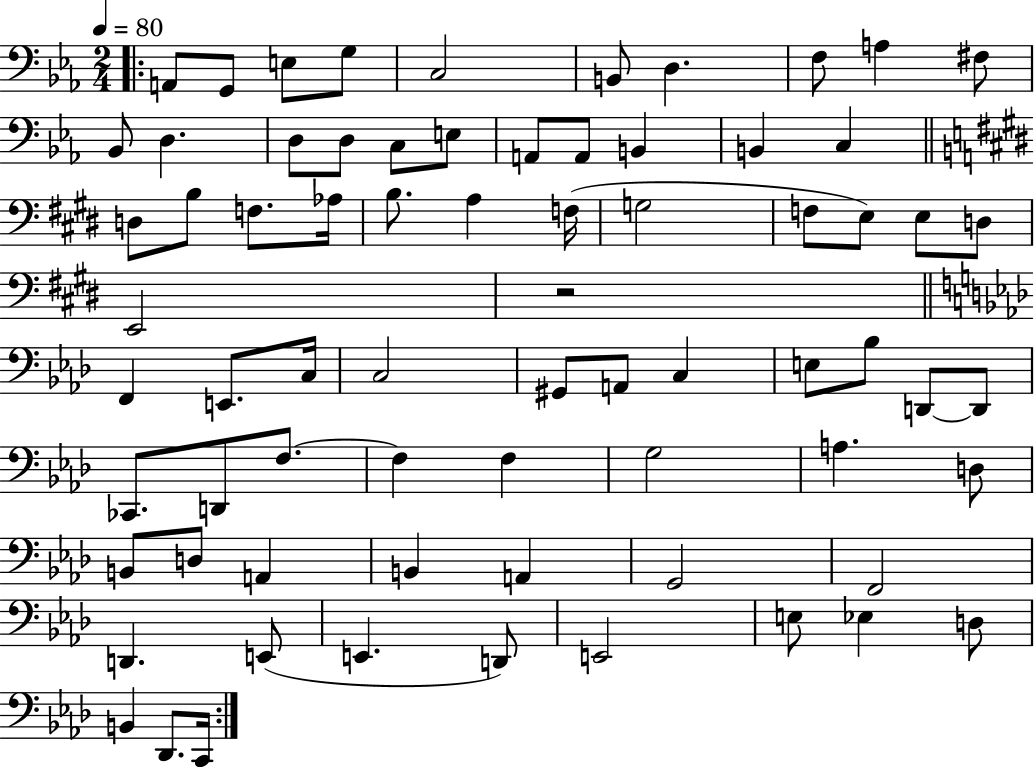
X:1
T:
M:2/4
L:1/8
Q:1/4=80
K:Eb clef=bass
|: =A,, G,, =E, G, | C,4 | =B,, D,3 | F, =A,2 ^F, |
B,, D,3 | D, D, C, =E, | =A,, =A,, =B,,2 | =B,,2 C,2 ||
K:E clef=bass
=D, B, =F,3/2 _A,/2 | B,3/2 A,2 (=F,/2 | =G,4 | =F, E,) E, =D, |
E,,4 | z4 ||
K:Fm clef=bass
F,,2 =E,,3/2 C,/2 | C,4 | ^G,, =A,, C,2 | =E, B, =D,,- =D,, |
_C,,3/2 =D,, F,3/2- | F,2 F,2 | G,4 | =A,3 =D, |
=B,, =D, =A,,2 | =B,,2 =A,,2 | G,,4 | F,,4 |
=D,,3 (=E,, | =E,,3 =D,,) | =E,,4 | =E, _E,2 =D, |
=B,,2 D,,3/2 C,,/2 :|